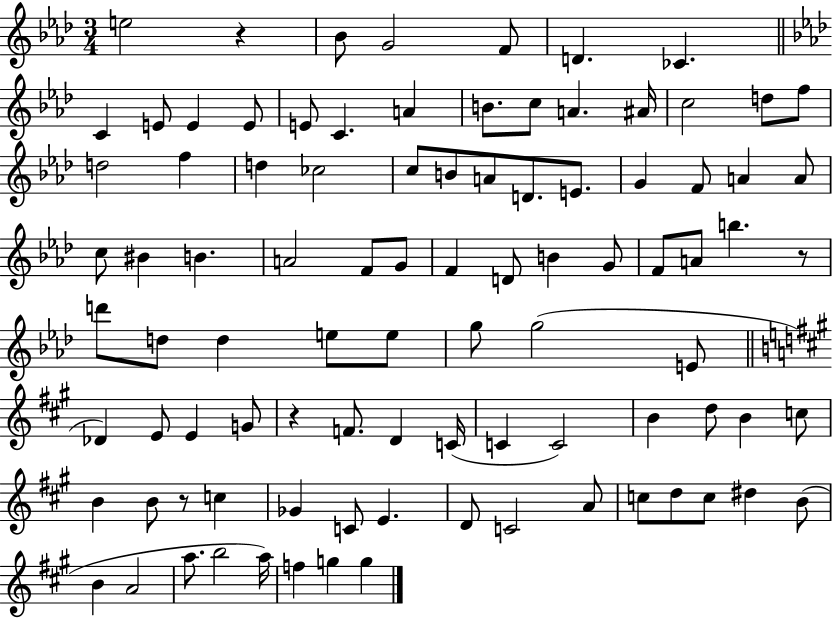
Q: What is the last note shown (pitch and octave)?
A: G5